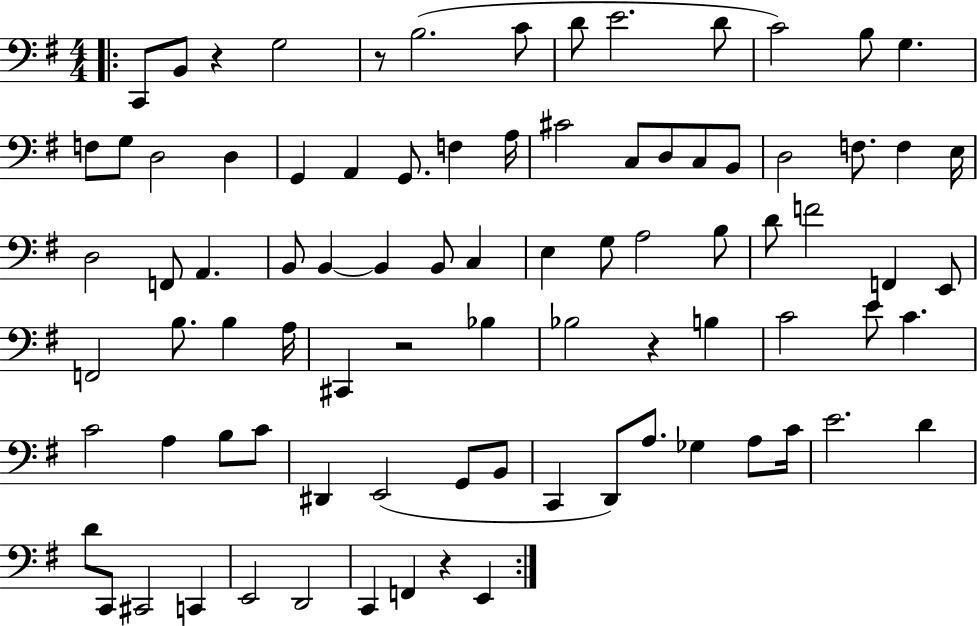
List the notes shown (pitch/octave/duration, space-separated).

C2/e B2/e R/q G3/h R/e B3/h. C4/e D4/e E4/h. D4/e C4/h B3/e G3/q. F3/e G3/e D3/h D3/q G2/q A2/q G2/e. F3/q A3/s C#4/h C3/e D3/e C3/e B2/e D3/h F3/e. F3/q E3/s D3/h F2/e A2/q. B2/e B2/q B2/q B2/e C3/q E3/q G3/e A3/h B3/e D4/e F4/h F2/q E2/e F2/h B3/e. B3/q A3/s C#2/q R/h Bb3/q Bb3/h R/q B3/q C4/h E4/e C4/q. C4/h A3/q B3/e C4/e D#2/q E2/h G2/e B2/e C2/q D2/e A3/e. Gb3/q A3/e C4/s E4/h. D4/q D4/e C2/e C#2/h C2/q E2/h D2/h C2/q F2/q R/q E2/q